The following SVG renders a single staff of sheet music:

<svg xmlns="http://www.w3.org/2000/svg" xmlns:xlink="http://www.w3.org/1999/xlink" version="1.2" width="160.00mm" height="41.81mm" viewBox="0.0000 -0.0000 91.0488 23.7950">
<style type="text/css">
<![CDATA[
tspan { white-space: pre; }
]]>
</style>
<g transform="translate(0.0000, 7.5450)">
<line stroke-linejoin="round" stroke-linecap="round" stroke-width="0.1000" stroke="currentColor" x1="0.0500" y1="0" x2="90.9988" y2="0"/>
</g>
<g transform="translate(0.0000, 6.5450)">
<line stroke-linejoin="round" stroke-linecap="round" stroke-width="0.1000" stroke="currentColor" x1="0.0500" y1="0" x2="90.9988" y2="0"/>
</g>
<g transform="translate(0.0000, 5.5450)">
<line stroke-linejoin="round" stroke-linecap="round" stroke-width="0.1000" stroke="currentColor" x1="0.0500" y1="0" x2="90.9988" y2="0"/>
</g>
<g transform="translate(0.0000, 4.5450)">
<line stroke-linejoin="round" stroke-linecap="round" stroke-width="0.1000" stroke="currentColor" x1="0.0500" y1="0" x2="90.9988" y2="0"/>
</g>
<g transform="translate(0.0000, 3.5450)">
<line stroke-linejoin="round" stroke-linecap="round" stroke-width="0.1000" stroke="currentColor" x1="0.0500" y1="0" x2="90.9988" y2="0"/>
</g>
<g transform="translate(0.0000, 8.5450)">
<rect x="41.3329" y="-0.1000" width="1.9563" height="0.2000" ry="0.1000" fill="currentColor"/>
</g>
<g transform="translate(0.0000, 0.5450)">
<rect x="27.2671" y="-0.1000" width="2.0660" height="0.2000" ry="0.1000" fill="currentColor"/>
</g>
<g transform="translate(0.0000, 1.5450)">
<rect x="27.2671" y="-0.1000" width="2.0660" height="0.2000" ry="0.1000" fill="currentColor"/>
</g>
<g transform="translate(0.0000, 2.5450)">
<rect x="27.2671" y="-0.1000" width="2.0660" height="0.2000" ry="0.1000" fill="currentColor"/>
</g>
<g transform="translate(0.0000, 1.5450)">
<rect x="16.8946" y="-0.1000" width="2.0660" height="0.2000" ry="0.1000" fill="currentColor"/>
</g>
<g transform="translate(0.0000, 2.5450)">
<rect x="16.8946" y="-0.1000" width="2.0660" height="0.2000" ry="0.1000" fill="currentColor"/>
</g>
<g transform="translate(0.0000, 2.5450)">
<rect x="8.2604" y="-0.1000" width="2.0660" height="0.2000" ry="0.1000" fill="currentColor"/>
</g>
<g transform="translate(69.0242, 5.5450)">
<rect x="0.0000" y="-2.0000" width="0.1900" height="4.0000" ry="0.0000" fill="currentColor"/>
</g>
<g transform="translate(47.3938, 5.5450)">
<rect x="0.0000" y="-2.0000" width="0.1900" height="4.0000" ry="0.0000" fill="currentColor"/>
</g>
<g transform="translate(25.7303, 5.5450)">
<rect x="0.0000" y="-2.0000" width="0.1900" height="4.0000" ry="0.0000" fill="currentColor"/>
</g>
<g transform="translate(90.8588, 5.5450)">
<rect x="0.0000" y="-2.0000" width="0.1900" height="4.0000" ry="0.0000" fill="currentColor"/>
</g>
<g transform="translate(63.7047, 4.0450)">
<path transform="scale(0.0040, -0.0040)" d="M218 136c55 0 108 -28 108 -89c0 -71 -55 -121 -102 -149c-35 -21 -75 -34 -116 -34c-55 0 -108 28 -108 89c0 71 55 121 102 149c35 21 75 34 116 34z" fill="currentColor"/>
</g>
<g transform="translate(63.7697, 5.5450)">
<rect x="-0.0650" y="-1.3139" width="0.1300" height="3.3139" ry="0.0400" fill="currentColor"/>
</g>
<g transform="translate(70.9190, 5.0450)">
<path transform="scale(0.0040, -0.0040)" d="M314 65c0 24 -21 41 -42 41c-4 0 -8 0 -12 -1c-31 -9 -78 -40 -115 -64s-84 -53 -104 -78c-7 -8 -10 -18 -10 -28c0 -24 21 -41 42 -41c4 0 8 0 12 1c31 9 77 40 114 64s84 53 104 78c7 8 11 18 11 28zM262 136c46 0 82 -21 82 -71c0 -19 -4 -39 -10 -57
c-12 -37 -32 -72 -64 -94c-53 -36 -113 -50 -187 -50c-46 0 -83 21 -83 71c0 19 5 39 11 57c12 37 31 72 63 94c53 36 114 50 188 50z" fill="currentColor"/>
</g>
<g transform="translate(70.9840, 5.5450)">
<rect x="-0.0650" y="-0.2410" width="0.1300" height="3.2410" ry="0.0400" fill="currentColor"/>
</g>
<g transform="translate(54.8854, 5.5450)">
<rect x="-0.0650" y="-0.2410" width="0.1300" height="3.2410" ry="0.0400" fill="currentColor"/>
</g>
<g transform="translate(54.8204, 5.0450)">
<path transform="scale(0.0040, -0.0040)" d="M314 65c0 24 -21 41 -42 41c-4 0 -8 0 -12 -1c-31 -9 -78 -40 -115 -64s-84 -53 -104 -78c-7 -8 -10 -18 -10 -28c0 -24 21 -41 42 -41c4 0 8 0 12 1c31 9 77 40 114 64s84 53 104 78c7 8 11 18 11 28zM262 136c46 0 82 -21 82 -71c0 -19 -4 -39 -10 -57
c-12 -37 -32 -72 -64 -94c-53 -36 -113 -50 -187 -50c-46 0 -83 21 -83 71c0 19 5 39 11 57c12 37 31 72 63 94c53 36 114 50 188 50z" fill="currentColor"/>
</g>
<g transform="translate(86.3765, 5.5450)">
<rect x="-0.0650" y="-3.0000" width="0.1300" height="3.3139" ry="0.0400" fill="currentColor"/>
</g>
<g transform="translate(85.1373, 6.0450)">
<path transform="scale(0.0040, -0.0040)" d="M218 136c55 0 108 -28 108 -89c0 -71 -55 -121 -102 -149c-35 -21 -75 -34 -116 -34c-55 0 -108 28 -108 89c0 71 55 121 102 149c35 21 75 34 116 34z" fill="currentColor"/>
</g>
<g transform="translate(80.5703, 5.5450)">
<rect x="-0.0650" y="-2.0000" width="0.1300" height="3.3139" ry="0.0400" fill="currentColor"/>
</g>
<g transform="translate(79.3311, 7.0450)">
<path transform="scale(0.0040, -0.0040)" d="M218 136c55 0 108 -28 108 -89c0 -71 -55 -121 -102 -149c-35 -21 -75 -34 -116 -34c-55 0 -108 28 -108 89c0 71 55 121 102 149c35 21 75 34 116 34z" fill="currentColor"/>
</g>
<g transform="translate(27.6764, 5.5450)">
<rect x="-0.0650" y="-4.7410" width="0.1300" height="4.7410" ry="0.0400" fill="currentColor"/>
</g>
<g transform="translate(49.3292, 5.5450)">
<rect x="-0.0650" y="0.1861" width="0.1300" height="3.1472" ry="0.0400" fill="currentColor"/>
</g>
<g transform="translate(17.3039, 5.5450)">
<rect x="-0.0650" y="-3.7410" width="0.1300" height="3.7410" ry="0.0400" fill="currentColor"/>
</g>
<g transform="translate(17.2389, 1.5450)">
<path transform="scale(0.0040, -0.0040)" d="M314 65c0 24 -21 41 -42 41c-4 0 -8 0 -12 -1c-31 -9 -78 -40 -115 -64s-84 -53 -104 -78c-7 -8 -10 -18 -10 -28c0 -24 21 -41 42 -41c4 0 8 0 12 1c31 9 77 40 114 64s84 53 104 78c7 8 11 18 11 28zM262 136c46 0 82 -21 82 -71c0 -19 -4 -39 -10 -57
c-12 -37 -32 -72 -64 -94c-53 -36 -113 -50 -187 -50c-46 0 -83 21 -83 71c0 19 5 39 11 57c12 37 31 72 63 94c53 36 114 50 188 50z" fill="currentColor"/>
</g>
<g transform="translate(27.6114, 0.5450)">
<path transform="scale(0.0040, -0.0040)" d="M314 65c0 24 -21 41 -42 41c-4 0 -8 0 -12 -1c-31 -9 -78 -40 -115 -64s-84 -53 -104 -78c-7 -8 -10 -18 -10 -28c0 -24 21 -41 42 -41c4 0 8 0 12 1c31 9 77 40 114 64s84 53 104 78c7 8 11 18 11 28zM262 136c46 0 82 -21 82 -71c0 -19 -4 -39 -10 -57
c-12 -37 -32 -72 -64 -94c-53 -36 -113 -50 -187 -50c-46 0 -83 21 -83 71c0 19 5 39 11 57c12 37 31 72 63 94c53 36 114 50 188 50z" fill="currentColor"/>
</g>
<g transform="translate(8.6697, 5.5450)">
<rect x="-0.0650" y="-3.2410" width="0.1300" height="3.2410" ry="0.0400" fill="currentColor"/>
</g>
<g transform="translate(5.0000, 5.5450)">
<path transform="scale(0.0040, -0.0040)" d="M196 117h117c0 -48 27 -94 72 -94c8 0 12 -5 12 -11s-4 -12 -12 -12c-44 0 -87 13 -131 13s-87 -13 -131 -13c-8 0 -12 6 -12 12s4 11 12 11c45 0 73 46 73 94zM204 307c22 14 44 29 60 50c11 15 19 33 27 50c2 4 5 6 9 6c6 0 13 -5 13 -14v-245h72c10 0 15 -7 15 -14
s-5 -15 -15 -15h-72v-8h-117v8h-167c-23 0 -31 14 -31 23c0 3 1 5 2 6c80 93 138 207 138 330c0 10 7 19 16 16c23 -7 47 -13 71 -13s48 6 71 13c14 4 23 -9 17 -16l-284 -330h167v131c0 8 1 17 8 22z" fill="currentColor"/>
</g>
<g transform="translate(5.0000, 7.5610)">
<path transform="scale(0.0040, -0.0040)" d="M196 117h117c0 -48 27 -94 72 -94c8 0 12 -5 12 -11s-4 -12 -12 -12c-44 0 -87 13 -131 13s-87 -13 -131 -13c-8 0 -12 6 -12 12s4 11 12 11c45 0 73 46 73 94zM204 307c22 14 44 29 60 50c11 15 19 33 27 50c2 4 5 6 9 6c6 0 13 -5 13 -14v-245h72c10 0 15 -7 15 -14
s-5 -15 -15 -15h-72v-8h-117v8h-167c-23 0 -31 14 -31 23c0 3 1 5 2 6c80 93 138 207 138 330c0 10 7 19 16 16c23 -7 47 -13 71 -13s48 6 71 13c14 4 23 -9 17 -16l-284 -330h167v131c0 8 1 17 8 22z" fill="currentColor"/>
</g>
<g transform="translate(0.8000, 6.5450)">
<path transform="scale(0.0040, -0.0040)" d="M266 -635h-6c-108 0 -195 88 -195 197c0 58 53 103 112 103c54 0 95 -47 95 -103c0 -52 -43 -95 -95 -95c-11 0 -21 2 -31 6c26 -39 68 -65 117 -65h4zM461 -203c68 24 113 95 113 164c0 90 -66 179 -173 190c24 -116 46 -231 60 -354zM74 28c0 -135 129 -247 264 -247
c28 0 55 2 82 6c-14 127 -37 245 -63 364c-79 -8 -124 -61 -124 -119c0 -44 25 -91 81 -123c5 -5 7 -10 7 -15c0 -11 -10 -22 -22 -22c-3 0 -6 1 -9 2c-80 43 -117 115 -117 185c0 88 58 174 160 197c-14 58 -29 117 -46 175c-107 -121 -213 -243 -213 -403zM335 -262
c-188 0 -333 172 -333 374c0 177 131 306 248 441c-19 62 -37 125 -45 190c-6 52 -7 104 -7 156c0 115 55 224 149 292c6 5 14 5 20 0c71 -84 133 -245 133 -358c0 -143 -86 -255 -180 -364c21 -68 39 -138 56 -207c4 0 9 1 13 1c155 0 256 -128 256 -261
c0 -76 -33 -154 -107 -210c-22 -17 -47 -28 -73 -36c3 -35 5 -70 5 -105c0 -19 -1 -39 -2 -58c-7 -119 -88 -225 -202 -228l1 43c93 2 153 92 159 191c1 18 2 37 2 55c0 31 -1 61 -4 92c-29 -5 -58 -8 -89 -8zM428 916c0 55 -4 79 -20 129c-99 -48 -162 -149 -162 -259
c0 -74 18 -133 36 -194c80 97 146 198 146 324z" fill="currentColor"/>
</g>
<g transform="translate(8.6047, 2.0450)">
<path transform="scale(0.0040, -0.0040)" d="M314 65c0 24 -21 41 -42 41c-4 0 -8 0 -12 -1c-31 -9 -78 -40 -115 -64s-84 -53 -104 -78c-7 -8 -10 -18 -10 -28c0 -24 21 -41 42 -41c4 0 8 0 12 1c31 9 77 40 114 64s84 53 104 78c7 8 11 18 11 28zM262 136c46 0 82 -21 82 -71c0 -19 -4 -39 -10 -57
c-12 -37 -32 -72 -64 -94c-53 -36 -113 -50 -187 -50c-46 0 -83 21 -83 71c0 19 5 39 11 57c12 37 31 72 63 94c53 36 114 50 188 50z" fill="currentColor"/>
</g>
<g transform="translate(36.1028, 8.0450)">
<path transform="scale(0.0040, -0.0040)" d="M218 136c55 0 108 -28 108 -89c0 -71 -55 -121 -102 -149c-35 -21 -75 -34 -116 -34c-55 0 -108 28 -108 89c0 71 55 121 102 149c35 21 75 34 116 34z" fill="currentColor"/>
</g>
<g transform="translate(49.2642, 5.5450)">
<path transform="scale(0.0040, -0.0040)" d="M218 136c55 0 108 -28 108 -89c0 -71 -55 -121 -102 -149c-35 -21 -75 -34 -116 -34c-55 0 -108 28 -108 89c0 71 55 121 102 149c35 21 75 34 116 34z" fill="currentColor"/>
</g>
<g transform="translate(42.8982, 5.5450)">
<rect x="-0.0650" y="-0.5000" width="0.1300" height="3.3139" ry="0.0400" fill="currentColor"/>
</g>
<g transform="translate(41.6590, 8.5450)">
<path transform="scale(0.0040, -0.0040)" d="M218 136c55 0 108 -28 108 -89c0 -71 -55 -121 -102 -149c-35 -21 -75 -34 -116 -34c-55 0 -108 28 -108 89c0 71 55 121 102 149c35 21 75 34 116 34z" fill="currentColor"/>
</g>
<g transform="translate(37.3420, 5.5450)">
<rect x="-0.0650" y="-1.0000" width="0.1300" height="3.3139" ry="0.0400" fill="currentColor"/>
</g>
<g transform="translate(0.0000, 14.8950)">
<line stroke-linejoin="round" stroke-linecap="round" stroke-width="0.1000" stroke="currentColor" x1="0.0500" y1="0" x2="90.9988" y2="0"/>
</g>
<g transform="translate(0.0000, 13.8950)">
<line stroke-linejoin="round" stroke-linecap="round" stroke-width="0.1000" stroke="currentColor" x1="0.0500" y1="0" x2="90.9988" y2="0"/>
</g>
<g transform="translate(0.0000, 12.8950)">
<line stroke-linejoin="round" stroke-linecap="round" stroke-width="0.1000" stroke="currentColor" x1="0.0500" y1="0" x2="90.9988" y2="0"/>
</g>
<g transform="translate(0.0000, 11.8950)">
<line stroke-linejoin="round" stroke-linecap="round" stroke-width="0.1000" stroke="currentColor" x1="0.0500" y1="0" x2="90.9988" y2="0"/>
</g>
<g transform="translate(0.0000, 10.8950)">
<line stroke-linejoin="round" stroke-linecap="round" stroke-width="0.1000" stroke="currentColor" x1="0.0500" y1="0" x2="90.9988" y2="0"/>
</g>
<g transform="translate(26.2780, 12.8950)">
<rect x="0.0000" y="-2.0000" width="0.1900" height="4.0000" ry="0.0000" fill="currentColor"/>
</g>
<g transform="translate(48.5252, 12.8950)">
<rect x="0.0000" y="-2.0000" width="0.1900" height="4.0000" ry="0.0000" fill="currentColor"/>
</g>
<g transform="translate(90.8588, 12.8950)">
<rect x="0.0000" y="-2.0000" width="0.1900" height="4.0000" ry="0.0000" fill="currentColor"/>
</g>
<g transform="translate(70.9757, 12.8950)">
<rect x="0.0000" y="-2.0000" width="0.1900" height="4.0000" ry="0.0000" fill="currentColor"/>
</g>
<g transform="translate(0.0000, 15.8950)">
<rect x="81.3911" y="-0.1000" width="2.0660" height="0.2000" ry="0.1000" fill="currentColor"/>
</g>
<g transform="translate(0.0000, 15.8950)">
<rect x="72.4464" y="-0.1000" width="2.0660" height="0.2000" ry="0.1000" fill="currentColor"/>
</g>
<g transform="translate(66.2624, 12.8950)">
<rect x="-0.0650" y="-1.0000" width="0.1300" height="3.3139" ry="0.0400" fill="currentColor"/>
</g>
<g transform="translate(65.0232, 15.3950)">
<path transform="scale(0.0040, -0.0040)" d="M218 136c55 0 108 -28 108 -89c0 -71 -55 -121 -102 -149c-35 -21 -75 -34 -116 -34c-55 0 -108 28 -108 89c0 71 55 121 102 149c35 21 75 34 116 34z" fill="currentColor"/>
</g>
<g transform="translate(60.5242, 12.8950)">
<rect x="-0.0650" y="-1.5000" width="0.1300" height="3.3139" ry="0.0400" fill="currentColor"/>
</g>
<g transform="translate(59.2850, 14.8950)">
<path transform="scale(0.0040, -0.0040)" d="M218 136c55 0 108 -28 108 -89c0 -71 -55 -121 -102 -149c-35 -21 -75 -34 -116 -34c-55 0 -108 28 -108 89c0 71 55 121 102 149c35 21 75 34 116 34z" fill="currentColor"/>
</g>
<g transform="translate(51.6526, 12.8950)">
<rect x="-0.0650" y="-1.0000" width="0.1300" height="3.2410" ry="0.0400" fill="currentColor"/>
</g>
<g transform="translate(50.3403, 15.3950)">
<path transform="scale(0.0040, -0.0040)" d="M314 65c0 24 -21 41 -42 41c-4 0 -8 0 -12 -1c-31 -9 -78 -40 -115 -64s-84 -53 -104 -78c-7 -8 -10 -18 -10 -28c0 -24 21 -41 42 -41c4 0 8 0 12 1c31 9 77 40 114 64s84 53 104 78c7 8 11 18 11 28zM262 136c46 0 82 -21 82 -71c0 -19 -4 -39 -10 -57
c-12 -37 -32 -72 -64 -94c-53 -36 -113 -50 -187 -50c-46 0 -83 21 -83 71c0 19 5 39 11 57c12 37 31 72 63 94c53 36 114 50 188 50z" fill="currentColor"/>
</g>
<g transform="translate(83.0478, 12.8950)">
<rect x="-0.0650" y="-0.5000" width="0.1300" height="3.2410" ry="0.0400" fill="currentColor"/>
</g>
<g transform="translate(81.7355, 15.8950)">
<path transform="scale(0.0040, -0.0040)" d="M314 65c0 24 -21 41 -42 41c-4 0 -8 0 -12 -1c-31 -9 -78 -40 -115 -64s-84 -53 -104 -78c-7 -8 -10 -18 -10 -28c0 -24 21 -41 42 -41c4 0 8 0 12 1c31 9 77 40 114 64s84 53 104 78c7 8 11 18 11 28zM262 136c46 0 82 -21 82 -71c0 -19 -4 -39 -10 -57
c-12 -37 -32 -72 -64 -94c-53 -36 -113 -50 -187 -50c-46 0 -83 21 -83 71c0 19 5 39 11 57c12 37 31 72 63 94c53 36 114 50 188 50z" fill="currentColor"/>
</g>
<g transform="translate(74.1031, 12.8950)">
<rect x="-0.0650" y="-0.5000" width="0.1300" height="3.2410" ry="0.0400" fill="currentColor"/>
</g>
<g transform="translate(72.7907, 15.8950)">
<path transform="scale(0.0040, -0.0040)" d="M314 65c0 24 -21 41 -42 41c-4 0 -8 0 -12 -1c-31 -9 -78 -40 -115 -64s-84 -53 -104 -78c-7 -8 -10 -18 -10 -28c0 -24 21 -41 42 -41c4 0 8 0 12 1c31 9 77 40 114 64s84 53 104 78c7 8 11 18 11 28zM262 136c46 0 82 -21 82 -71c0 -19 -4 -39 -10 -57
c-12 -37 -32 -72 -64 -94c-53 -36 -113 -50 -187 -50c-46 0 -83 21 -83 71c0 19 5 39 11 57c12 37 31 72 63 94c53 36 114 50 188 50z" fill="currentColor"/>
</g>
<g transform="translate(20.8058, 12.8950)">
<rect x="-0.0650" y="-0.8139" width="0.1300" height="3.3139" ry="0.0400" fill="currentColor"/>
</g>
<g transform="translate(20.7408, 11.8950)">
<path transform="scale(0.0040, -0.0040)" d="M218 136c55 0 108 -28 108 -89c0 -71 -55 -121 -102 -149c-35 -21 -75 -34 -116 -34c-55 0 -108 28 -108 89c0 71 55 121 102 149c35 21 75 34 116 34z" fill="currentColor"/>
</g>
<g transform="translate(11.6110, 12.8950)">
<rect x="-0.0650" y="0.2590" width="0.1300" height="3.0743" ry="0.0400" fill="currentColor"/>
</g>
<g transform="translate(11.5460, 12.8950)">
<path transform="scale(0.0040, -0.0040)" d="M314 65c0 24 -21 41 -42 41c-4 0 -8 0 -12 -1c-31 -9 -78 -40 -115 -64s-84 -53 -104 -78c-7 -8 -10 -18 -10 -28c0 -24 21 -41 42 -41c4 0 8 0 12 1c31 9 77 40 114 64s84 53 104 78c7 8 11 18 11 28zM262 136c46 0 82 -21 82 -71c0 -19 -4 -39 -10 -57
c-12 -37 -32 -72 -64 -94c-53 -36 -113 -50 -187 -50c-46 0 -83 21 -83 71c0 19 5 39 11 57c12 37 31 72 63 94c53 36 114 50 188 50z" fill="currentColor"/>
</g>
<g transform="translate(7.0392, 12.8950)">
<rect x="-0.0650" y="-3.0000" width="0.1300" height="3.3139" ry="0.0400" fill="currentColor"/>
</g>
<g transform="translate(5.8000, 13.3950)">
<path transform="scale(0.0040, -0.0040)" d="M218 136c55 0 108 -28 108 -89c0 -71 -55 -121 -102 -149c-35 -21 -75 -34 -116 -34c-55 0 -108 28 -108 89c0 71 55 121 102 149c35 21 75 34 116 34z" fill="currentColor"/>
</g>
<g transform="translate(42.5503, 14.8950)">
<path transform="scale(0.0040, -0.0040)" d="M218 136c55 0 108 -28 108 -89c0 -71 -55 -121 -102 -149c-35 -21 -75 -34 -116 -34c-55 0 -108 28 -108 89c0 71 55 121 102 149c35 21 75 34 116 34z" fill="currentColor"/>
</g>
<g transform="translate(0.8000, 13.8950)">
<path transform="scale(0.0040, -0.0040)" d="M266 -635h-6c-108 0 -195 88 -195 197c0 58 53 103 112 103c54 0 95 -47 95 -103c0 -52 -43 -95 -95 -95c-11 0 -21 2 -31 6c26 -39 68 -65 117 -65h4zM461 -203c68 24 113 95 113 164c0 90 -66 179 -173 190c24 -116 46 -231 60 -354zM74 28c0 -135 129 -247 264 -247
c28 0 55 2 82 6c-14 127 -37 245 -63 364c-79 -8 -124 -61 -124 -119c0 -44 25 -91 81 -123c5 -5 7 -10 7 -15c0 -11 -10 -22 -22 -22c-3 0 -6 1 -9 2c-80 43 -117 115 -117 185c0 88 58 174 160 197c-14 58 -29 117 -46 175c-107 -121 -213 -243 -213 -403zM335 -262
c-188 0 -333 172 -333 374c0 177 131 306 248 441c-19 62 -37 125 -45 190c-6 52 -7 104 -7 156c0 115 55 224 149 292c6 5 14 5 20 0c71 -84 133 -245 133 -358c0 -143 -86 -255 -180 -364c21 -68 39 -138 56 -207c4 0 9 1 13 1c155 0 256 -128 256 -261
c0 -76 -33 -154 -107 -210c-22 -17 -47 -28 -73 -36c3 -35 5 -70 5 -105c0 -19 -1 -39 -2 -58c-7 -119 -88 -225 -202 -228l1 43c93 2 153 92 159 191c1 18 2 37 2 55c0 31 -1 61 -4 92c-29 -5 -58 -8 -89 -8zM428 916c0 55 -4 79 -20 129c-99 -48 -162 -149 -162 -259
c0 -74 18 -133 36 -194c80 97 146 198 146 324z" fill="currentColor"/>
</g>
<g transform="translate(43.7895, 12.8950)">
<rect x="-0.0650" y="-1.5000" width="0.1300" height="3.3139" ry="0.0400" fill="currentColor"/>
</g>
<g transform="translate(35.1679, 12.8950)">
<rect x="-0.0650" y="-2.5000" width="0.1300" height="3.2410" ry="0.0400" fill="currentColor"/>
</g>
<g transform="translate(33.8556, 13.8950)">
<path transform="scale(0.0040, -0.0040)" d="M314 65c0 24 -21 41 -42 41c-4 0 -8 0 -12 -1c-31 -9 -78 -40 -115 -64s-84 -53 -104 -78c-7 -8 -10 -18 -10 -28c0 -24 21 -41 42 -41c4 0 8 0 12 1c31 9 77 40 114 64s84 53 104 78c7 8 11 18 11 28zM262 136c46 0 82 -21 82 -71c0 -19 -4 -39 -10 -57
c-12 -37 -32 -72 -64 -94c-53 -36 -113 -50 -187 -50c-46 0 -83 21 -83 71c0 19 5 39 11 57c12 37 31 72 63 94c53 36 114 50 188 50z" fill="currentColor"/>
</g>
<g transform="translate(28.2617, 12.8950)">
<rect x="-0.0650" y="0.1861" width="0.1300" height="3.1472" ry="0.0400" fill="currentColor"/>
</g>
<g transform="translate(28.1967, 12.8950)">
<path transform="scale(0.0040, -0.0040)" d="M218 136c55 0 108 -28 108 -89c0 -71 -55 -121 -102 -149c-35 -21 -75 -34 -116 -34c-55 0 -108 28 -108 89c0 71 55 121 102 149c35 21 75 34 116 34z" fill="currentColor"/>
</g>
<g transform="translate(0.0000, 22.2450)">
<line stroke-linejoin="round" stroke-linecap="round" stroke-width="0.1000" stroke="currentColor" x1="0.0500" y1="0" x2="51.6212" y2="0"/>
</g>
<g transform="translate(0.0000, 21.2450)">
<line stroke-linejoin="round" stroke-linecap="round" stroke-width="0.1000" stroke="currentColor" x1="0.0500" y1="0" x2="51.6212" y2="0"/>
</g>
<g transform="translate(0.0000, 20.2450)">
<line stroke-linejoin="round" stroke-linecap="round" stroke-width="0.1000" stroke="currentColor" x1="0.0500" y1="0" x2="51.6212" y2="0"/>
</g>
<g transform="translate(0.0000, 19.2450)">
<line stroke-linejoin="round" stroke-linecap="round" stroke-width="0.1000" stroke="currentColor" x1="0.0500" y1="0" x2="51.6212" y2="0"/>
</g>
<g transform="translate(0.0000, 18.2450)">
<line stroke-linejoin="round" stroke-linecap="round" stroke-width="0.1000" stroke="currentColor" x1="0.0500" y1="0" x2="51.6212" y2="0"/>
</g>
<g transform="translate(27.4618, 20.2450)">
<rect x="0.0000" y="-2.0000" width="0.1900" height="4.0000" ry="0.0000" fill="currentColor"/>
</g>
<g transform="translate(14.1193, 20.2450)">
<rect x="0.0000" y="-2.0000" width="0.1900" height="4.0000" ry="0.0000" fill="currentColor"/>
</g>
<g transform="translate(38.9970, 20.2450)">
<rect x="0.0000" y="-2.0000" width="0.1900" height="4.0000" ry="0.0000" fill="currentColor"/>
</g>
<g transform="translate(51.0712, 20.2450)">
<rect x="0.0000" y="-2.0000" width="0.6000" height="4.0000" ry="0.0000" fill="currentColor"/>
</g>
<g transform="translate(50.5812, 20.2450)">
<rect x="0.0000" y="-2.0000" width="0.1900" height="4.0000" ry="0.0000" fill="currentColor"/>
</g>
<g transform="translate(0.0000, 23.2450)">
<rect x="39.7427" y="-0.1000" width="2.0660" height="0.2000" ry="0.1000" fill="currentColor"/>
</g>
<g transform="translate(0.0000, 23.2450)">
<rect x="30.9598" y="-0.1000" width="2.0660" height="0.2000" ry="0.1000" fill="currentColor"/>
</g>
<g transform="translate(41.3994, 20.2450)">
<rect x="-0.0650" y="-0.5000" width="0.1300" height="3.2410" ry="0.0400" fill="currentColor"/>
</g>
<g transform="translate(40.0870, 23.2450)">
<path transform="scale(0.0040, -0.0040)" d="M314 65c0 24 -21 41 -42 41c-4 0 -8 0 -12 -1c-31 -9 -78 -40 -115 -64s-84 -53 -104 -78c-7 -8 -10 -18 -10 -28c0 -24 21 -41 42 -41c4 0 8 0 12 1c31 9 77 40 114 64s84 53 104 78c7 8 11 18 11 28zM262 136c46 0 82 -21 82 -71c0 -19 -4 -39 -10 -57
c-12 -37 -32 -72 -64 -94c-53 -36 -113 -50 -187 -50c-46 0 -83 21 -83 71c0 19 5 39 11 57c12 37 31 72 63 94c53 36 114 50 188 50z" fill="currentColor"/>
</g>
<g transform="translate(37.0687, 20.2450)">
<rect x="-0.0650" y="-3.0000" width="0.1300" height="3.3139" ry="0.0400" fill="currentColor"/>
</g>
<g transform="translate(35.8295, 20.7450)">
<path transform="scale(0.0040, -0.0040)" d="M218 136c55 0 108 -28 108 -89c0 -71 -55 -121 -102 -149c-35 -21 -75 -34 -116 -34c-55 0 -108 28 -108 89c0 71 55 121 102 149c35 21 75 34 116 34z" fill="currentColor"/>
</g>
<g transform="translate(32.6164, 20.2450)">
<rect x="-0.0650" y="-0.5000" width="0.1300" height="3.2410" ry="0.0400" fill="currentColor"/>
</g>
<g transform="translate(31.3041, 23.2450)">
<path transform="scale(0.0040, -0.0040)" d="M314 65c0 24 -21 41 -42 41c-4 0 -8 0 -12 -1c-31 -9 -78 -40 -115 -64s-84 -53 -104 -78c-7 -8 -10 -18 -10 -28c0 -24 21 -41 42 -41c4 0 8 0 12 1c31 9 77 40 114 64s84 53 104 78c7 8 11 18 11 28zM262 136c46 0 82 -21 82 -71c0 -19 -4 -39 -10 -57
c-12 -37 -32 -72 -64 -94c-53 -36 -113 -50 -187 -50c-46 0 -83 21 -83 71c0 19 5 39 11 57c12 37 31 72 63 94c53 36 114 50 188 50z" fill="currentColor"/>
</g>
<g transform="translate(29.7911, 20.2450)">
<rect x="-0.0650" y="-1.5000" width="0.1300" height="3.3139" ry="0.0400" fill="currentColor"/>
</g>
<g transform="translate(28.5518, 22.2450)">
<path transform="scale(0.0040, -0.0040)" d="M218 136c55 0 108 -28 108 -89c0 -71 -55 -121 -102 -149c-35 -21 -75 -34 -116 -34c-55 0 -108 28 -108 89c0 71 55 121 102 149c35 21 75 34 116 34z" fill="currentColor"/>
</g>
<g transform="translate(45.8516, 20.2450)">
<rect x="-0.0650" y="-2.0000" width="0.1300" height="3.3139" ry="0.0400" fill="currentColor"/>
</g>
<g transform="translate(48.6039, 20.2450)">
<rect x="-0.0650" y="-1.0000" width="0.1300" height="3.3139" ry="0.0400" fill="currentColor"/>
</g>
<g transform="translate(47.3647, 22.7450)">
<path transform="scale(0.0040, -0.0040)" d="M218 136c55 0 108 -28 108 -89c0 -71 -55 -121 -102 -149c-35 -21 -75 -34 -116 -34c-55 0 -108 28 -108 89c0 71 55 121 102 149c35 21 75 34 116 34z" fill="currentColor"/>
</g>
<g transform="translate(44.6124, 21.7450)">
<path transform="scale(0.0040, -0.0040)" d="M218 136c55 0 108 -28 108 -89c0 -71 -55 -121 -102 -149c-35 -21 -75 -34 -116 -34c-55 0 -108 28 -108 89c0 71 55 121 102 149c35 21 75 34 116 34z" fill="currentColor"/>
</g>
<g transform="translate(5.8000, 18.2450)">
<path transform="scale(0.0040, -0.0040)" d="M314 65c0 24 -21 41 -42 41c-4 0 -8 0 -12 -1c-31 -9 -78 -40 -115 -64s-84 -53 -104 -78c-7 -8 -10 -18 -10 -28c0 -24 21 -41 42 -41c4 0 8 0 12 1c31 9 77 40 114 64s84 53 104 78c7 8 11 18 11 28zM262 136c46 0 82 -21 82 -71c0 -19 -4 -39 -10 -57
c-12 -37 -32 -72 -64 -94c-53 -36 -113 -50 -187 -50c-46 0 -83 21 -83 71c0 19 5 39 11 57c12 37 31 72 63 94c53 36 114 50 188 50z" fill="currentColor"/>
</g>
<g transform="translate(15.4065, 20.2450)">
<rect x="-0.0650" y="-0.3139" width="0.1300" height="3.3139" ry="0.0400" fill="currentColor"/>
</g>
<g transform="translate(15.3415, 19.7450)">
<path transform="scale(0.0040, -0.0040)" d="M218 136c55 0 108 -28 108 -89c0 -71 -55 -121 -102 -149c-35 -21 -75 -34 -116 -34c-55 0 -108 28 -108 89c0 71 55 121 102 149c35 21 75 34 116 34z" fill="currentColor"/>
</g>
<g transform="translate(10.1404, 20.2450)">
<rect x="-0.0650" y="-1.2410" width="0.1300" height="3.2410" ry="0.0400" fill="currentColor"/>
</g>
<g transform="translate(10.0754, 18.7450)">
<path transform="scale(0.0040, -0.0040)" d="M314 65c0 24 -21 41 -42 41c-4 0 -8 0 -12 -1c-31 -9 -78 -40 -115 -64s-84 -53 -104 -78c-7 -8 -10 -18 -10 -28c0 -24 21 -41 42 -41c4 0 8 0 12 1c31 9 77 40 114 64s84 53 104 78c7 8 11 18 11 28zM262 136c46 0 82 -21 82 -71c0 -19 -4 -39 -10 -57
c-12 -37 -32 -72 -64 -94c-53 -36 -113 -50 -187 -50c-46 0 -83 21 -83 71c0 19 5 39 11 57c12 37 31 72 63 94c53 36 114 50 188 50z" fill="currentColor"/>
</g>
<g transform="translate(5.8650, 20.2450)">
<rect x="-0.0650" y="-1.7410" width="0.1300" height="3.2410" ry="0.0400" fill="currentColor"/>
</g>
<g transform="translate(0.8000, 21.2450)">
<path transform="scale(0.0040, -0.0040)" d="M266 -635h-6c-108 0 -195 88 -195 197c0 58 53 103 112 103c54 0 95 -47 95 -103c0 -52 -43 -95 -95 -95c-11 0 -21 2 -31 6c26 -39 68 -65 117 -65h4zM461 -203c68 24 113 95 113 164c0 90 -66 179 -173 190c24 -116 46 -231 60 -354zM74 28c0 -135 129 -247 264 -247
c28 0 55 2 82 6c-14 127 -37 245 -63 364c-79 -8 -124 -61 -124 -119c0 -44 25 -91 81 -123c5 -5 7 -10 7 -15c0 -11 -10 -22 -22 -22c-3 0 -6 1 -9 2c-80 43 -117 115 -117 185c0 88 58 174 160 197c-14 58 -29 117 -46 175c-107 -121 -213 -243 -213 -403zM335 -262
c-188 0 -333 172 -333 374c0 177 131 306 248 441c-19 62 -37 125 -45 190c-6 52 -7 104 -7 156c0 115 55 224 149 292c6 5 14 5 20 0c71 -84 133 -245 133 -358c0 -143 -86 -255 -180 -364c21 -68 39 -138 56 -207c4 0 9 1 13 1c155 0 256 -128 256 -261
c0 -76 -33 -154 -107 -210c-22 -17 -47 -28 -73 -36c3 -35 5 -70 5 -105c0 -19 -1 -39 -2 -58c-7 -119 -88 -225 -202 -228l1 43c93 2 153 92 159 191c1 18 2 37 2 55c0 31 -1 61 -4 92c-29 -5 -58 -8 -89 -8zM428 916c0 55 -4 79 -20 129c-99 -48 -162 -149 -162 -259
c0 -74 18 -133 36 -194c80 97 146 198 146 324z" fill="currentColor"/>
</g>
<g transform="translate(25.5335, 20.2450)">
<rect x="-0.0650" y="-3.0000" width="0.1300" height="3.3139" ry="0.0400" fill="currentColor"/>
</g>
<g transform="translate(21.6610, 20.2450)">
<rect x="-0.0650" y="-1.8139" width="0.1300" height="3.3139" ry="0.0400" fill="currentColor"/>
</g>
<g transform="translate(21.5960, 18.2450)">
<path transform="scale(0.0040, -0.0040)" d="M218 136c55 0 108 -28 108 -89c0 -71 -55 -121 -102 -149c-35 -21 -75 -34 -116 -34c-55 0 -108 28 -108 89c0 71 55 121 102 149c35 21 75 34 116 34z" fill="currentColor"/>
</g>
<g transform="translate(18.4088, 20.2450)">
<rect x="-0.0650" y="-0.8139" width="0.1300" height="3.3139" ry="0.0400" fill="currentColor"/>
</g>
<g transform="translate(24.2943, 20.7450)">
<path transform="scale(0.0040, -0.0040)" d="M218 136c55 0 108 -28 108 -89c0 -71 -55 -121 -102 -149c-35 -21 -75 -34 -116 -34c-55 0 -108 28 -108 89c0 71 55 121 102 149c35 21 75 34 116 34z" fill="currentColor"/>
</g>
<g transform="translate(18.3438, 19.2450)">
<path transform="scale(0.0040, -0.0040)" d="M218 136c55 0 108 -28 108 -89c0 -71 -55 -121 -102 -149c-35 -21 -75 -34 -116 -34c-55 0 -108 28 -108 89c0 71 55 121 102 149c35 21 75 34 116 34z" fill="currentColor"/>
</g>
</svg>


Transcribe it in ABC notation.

X:1
T:
M:4/4
L:1/8
K:C
b4 c'4 | e'4 D2 C2 | B2 c4 e2 | c4 F2 A2 |
A2 B4 d2 | B2 G4 E2 | D4 E2 D2 | C4 C4 |
f4 e4 | c2 d2 f2 A2 | E2 C4 A2 | C4 F2 D2 |]